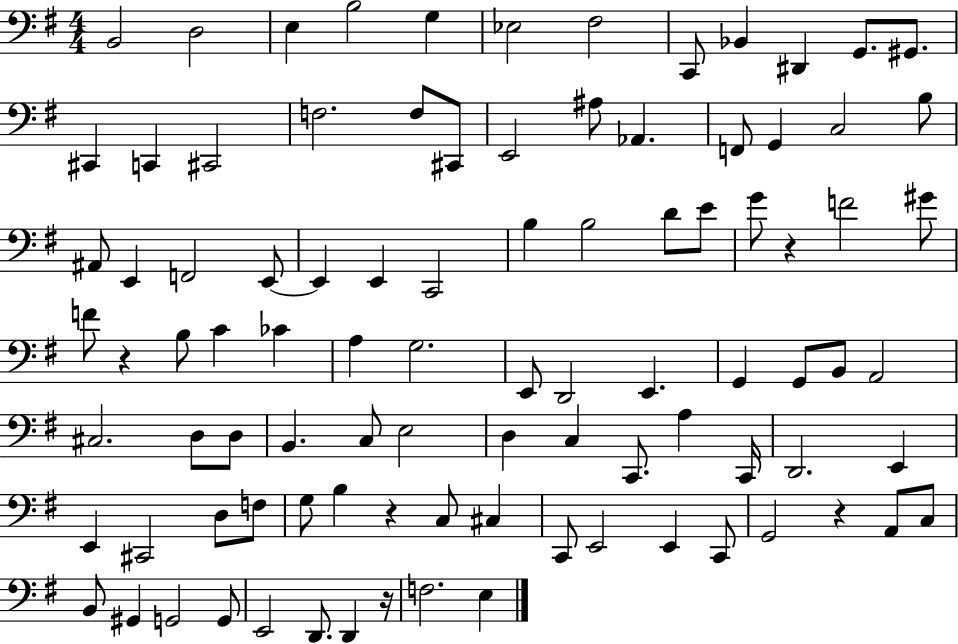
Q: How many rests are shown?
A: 5